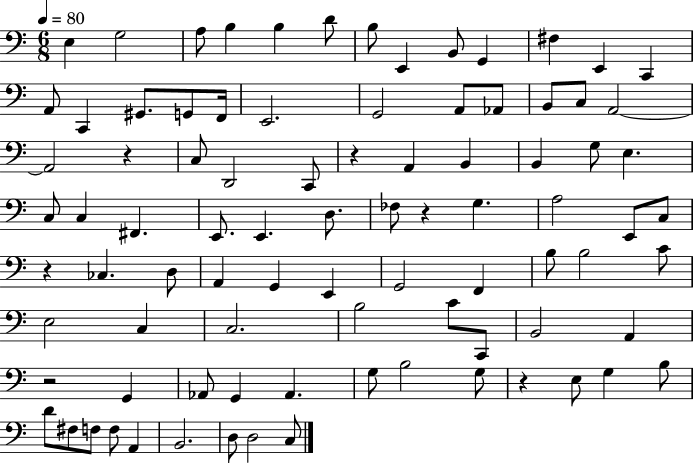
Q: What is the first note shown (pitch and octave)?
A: E3